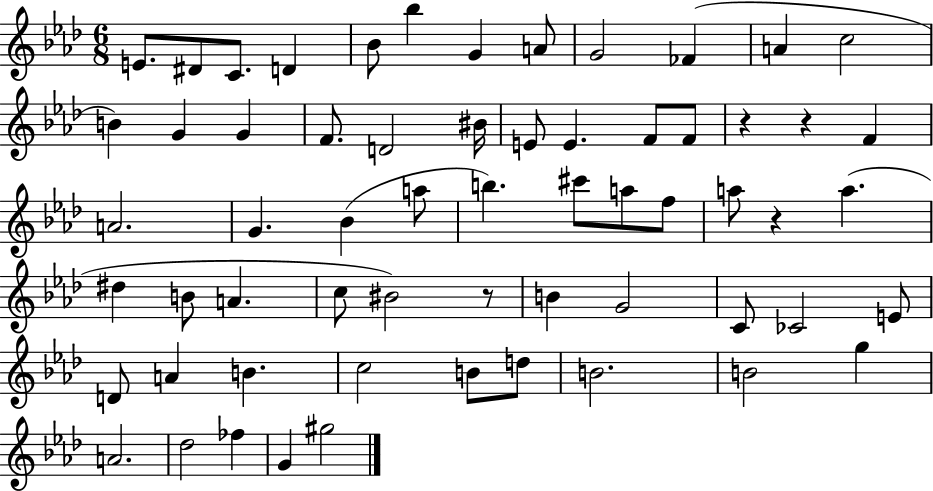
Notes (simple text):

E4/e. D#4/e C4/e. D4/q Bb4/e Bb5/q G4/q A4/e G4/h Fb4/q A4/q C5/h B4/q G4/q G4/q F4/e. D4/h B#4/s E4/e E4/q. F4/e F4/e R/q R/q F4/q A4/h. G4/q. Bb4/q A5/e B5/q. C#6/e A5/e F5/e A5/e R/q A5/q. D#5/q B4/e A4/q. C5/e B#4/h R/e B4/q G4/h C4/e Cb4/h E4/e D4/e A4/q B4/q. C5/h B4/e D5/e B4/h. B4/h G5/q A4/h. Db5/h Fb5/q G4/q G#5/h